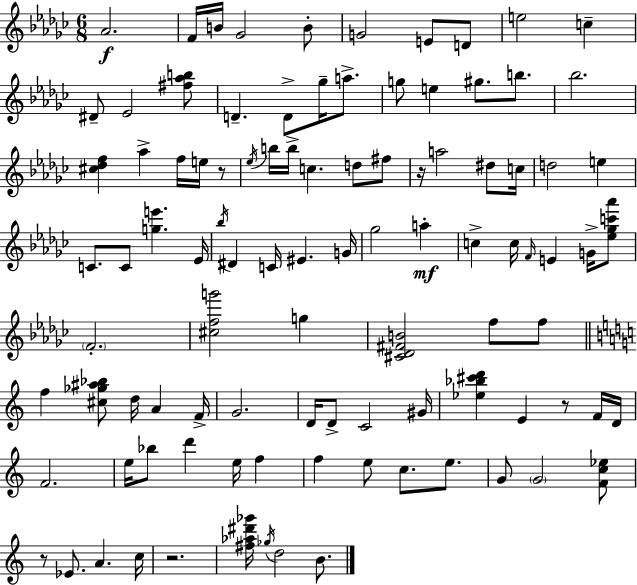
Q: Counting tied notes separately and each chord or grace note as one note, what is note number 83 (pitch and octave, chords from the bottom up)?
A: C5